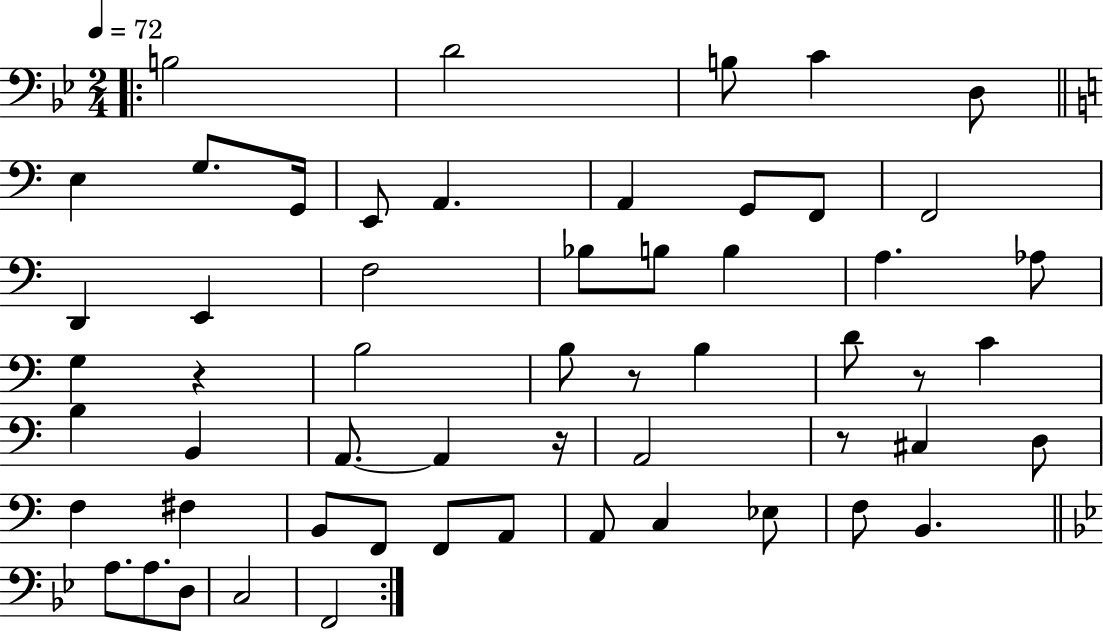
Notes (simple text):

B3/h D4/h B3/e C4/q D3/e E3/q G3/e. G2/s E2/e A2/q. A2/q G2/e F2/e F2/h D2/q E2/q F3/h Bb3/e B3/e B3/q A3/q. Ab3/e G3/q R/q B3/h B3/e R/e B3/q D4/e R/e C4/q B3/q B2/q A2/e. A2/q R/s A2/h R/e C#3/q D3/e F3/q F#3/q B2/e F2/e F2/e A2/e A2/e C3/q Eb3/e F3/e B2/q. A3/e. A3/e. D3/e C3/h F2/h